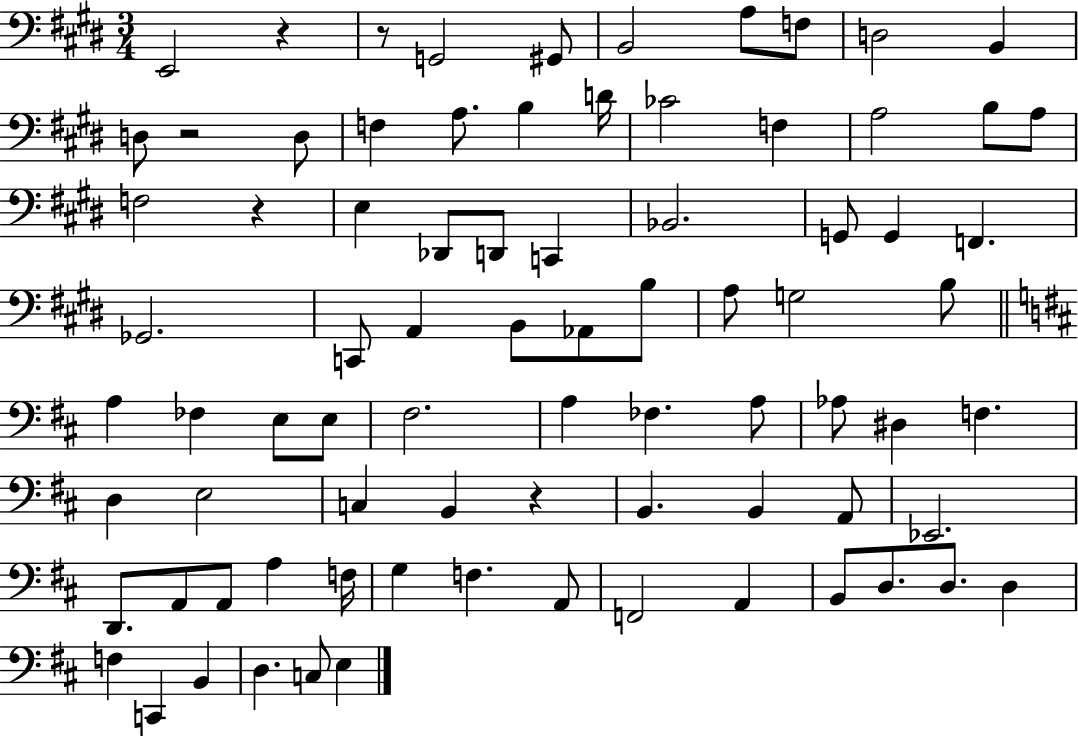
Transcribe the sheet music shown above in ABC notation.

X:1
T:
M:3/4
L:1/8
K:E clef=bass
E,,4 z2 | z =G,,4 ^G,, | B,,4 A, =F, | =D,4 B,,2 |
=D, z4 =D, | =F,2 A,3/2 B,2 =D/2 | _C4 =F,2 | A,4 B, A, |
=F,4 z2 | E,2 _D,, =D,, =C,,2 | _B,,6 | =G,, =G,,2 =F,,3 |
_G,,6 | =C,, A,,2 B,, _A,, B, | A, =G,4 B, ||
K:D clef=bass
A,2 _F,2 E, E, | F,6 | A,2 _F,3 A, | _A, ^D,2 =F,3 |
D,2 E,4 | =C,2 B,,2 z2 | B,,3 B,,2 A,, | _E,,6 |
D,,3/2 A,, A,, A,2 =F,/2 | G,2 =F,3 A,, | =F,,4 A,,2 | B,, D,3/2 D,3/2 D,2 |
=F,2 =C,,2 B,,2 | D,3 =C, E,2 |]